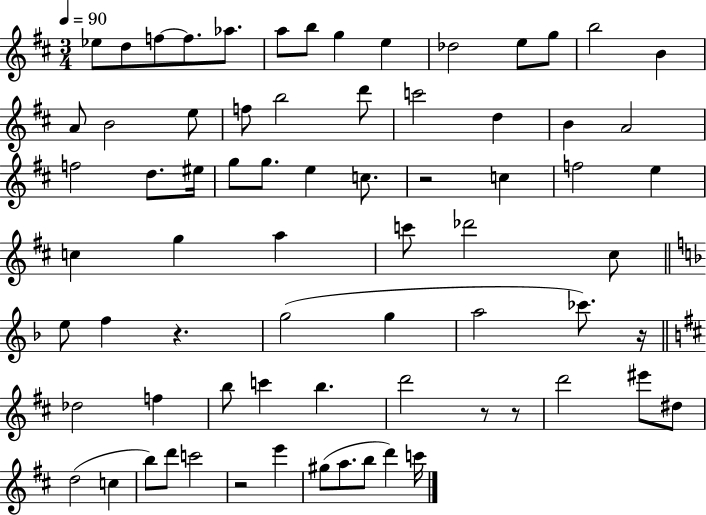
Eb5/e D5/e F5/e F5/e. Ab5/e. A5/e B5/e G5/q E5/q Db5/h E5/e G5/e B5/h B4/q A4/e B4/h E5/e F5/e B5/h D6/e C6/h D5/q B4/q A4/h F5/h D5/e. E#5/s G5/e G5/e. E5/q C5/e. R/h C5/q F5/h E5/q C5/q G5/q A5/q C6/e Db6/h C#5/e E5/e F5/q R/q. G5/h G5/q A5/h Cb6/e. R/s Db5/h F5/q B5/e C6/q B5/q. D6/h R/e R/e D6/h E#6/e D#5/e D5/h C5/q B5/e D6/e C6/h R/h E6/q G#5/e A5/e. B5/e D6/q C6/s